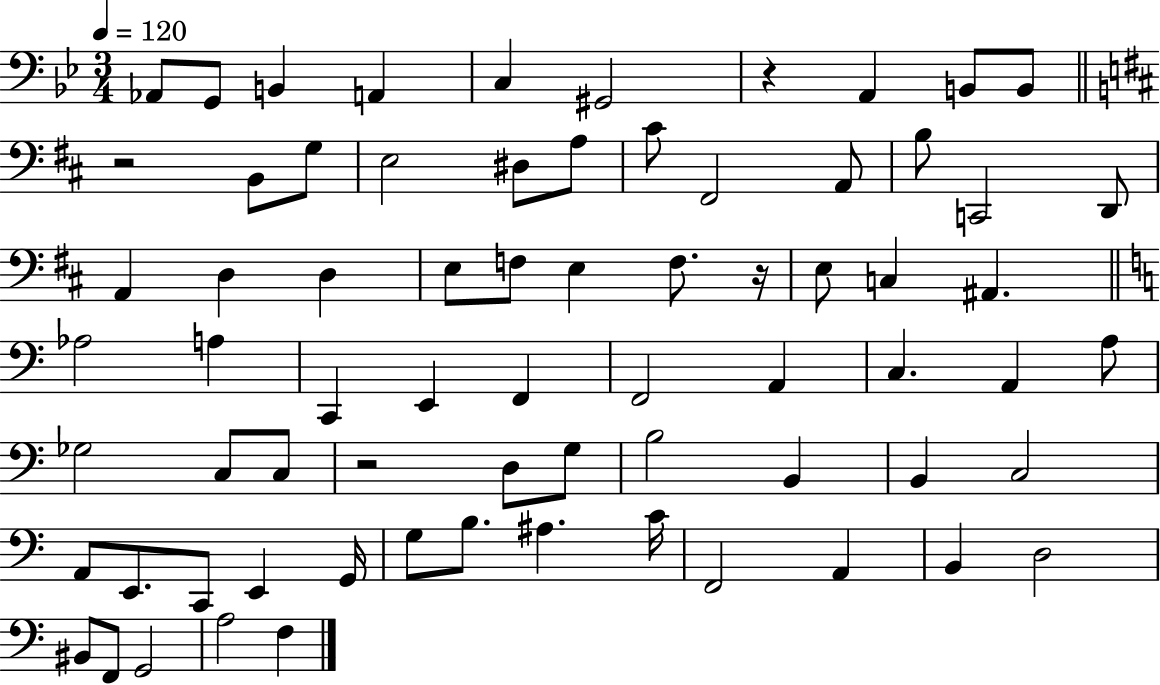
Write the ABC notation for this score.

X:1
T:
M:3/4
L:1/8
Q:1/4=120
K:Bb clef=bass
_A,, G,, =B,,2 =A,,2 | C,2 ^G,,4 | z2 A,,2 =B,, =B,, ||
K:D clef=bass
z4 B,, G, | E,4 ^D, A, | C F,,4 A,, | B, =C,,4 D,, |
A,,2 D,2 D,2 | E, =F, E,2 =F,3/2 z/2 | E, =C,2 ^A,,3 ||
K:Am clef=bass
_A,4 =A,2 | C,,2 E,,2 F,,2 | F,,4 A,,2 | C,3 A,,2 A, |
_G,4 C, C, | z4 D, G, | B,4 B,,2 | B,,2 C,4 |
A,, E,,3/2 C,, E,,2 G,,/2 | G, B,3/2 ^A,3 C/2 | F,,4 A,,2 | B,,2 D,4 |
^B,, F,, G,,4 | A,4 F,2 |]